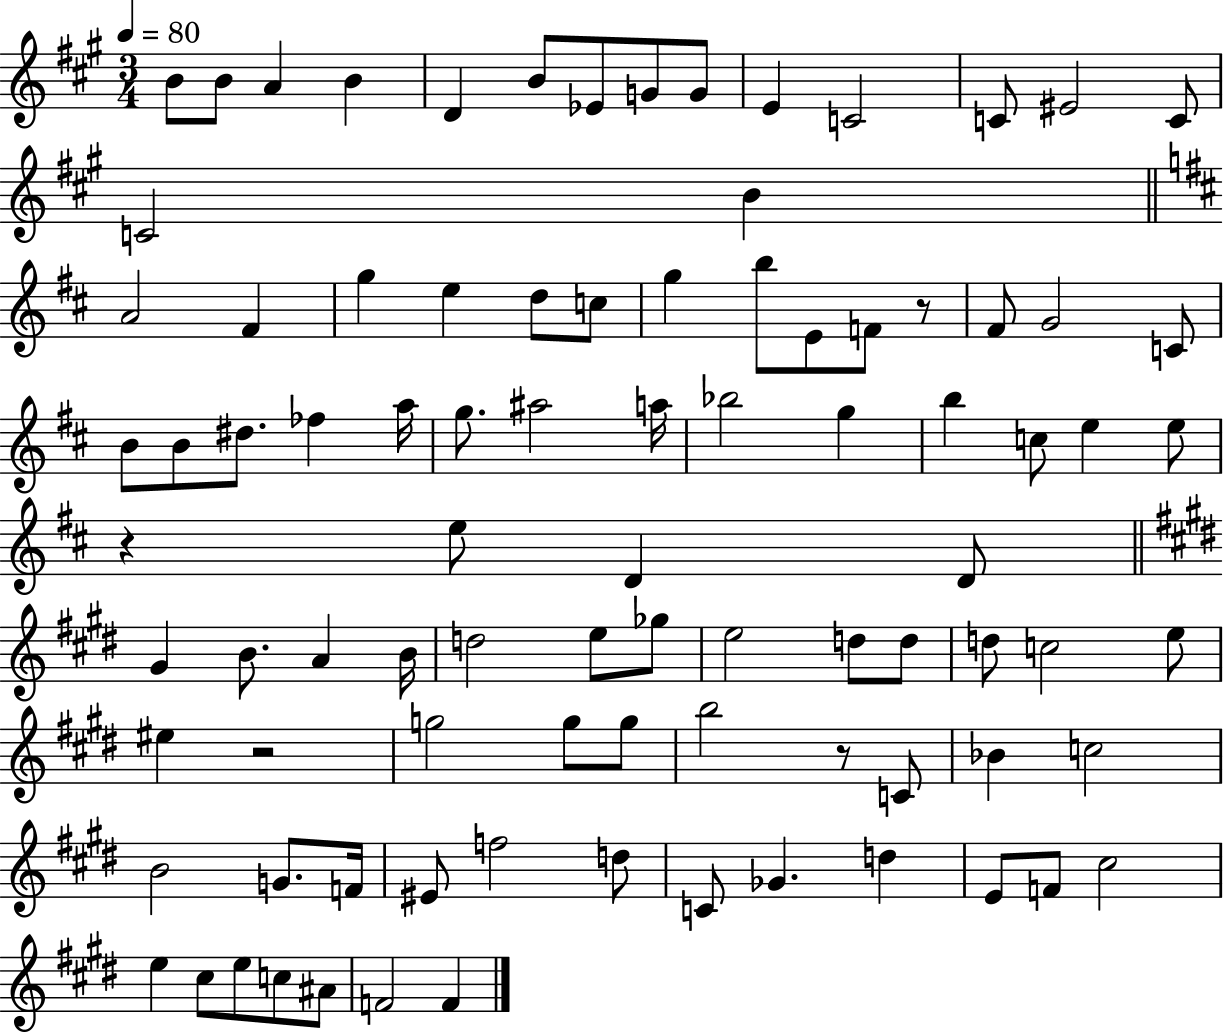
X:1
T:
M:3/4
L:1/8
Q:1/4=80
K:A
B B A2 B2 | D2 B _E =G =G | E2 =C4 | =C ^E4 =C |
=C4 B2 ||
K:D
A4 F2 | g2 e2 d =c | g2 b E =F z | F G4 =C |
B B ^d3/2 _f2 a/2 | g3/2 ^a4 =a/2 | _b4 g2 | b2 =c e2 e |
z2 e D2 D ||
K:E
G2 B3/2 A2 B/2 | =d4 e _g | e4 =d =d | =d =c4 e |
^e2 z4 | =g4 =g =g | b4 z =C | _B2 =c4 |
B4 =G3/2 =F/2 | ^E =f4 =d | =C _G3 =d2 | E =F c4 |
e2 c e =c ^A | =F4 =F2 |]